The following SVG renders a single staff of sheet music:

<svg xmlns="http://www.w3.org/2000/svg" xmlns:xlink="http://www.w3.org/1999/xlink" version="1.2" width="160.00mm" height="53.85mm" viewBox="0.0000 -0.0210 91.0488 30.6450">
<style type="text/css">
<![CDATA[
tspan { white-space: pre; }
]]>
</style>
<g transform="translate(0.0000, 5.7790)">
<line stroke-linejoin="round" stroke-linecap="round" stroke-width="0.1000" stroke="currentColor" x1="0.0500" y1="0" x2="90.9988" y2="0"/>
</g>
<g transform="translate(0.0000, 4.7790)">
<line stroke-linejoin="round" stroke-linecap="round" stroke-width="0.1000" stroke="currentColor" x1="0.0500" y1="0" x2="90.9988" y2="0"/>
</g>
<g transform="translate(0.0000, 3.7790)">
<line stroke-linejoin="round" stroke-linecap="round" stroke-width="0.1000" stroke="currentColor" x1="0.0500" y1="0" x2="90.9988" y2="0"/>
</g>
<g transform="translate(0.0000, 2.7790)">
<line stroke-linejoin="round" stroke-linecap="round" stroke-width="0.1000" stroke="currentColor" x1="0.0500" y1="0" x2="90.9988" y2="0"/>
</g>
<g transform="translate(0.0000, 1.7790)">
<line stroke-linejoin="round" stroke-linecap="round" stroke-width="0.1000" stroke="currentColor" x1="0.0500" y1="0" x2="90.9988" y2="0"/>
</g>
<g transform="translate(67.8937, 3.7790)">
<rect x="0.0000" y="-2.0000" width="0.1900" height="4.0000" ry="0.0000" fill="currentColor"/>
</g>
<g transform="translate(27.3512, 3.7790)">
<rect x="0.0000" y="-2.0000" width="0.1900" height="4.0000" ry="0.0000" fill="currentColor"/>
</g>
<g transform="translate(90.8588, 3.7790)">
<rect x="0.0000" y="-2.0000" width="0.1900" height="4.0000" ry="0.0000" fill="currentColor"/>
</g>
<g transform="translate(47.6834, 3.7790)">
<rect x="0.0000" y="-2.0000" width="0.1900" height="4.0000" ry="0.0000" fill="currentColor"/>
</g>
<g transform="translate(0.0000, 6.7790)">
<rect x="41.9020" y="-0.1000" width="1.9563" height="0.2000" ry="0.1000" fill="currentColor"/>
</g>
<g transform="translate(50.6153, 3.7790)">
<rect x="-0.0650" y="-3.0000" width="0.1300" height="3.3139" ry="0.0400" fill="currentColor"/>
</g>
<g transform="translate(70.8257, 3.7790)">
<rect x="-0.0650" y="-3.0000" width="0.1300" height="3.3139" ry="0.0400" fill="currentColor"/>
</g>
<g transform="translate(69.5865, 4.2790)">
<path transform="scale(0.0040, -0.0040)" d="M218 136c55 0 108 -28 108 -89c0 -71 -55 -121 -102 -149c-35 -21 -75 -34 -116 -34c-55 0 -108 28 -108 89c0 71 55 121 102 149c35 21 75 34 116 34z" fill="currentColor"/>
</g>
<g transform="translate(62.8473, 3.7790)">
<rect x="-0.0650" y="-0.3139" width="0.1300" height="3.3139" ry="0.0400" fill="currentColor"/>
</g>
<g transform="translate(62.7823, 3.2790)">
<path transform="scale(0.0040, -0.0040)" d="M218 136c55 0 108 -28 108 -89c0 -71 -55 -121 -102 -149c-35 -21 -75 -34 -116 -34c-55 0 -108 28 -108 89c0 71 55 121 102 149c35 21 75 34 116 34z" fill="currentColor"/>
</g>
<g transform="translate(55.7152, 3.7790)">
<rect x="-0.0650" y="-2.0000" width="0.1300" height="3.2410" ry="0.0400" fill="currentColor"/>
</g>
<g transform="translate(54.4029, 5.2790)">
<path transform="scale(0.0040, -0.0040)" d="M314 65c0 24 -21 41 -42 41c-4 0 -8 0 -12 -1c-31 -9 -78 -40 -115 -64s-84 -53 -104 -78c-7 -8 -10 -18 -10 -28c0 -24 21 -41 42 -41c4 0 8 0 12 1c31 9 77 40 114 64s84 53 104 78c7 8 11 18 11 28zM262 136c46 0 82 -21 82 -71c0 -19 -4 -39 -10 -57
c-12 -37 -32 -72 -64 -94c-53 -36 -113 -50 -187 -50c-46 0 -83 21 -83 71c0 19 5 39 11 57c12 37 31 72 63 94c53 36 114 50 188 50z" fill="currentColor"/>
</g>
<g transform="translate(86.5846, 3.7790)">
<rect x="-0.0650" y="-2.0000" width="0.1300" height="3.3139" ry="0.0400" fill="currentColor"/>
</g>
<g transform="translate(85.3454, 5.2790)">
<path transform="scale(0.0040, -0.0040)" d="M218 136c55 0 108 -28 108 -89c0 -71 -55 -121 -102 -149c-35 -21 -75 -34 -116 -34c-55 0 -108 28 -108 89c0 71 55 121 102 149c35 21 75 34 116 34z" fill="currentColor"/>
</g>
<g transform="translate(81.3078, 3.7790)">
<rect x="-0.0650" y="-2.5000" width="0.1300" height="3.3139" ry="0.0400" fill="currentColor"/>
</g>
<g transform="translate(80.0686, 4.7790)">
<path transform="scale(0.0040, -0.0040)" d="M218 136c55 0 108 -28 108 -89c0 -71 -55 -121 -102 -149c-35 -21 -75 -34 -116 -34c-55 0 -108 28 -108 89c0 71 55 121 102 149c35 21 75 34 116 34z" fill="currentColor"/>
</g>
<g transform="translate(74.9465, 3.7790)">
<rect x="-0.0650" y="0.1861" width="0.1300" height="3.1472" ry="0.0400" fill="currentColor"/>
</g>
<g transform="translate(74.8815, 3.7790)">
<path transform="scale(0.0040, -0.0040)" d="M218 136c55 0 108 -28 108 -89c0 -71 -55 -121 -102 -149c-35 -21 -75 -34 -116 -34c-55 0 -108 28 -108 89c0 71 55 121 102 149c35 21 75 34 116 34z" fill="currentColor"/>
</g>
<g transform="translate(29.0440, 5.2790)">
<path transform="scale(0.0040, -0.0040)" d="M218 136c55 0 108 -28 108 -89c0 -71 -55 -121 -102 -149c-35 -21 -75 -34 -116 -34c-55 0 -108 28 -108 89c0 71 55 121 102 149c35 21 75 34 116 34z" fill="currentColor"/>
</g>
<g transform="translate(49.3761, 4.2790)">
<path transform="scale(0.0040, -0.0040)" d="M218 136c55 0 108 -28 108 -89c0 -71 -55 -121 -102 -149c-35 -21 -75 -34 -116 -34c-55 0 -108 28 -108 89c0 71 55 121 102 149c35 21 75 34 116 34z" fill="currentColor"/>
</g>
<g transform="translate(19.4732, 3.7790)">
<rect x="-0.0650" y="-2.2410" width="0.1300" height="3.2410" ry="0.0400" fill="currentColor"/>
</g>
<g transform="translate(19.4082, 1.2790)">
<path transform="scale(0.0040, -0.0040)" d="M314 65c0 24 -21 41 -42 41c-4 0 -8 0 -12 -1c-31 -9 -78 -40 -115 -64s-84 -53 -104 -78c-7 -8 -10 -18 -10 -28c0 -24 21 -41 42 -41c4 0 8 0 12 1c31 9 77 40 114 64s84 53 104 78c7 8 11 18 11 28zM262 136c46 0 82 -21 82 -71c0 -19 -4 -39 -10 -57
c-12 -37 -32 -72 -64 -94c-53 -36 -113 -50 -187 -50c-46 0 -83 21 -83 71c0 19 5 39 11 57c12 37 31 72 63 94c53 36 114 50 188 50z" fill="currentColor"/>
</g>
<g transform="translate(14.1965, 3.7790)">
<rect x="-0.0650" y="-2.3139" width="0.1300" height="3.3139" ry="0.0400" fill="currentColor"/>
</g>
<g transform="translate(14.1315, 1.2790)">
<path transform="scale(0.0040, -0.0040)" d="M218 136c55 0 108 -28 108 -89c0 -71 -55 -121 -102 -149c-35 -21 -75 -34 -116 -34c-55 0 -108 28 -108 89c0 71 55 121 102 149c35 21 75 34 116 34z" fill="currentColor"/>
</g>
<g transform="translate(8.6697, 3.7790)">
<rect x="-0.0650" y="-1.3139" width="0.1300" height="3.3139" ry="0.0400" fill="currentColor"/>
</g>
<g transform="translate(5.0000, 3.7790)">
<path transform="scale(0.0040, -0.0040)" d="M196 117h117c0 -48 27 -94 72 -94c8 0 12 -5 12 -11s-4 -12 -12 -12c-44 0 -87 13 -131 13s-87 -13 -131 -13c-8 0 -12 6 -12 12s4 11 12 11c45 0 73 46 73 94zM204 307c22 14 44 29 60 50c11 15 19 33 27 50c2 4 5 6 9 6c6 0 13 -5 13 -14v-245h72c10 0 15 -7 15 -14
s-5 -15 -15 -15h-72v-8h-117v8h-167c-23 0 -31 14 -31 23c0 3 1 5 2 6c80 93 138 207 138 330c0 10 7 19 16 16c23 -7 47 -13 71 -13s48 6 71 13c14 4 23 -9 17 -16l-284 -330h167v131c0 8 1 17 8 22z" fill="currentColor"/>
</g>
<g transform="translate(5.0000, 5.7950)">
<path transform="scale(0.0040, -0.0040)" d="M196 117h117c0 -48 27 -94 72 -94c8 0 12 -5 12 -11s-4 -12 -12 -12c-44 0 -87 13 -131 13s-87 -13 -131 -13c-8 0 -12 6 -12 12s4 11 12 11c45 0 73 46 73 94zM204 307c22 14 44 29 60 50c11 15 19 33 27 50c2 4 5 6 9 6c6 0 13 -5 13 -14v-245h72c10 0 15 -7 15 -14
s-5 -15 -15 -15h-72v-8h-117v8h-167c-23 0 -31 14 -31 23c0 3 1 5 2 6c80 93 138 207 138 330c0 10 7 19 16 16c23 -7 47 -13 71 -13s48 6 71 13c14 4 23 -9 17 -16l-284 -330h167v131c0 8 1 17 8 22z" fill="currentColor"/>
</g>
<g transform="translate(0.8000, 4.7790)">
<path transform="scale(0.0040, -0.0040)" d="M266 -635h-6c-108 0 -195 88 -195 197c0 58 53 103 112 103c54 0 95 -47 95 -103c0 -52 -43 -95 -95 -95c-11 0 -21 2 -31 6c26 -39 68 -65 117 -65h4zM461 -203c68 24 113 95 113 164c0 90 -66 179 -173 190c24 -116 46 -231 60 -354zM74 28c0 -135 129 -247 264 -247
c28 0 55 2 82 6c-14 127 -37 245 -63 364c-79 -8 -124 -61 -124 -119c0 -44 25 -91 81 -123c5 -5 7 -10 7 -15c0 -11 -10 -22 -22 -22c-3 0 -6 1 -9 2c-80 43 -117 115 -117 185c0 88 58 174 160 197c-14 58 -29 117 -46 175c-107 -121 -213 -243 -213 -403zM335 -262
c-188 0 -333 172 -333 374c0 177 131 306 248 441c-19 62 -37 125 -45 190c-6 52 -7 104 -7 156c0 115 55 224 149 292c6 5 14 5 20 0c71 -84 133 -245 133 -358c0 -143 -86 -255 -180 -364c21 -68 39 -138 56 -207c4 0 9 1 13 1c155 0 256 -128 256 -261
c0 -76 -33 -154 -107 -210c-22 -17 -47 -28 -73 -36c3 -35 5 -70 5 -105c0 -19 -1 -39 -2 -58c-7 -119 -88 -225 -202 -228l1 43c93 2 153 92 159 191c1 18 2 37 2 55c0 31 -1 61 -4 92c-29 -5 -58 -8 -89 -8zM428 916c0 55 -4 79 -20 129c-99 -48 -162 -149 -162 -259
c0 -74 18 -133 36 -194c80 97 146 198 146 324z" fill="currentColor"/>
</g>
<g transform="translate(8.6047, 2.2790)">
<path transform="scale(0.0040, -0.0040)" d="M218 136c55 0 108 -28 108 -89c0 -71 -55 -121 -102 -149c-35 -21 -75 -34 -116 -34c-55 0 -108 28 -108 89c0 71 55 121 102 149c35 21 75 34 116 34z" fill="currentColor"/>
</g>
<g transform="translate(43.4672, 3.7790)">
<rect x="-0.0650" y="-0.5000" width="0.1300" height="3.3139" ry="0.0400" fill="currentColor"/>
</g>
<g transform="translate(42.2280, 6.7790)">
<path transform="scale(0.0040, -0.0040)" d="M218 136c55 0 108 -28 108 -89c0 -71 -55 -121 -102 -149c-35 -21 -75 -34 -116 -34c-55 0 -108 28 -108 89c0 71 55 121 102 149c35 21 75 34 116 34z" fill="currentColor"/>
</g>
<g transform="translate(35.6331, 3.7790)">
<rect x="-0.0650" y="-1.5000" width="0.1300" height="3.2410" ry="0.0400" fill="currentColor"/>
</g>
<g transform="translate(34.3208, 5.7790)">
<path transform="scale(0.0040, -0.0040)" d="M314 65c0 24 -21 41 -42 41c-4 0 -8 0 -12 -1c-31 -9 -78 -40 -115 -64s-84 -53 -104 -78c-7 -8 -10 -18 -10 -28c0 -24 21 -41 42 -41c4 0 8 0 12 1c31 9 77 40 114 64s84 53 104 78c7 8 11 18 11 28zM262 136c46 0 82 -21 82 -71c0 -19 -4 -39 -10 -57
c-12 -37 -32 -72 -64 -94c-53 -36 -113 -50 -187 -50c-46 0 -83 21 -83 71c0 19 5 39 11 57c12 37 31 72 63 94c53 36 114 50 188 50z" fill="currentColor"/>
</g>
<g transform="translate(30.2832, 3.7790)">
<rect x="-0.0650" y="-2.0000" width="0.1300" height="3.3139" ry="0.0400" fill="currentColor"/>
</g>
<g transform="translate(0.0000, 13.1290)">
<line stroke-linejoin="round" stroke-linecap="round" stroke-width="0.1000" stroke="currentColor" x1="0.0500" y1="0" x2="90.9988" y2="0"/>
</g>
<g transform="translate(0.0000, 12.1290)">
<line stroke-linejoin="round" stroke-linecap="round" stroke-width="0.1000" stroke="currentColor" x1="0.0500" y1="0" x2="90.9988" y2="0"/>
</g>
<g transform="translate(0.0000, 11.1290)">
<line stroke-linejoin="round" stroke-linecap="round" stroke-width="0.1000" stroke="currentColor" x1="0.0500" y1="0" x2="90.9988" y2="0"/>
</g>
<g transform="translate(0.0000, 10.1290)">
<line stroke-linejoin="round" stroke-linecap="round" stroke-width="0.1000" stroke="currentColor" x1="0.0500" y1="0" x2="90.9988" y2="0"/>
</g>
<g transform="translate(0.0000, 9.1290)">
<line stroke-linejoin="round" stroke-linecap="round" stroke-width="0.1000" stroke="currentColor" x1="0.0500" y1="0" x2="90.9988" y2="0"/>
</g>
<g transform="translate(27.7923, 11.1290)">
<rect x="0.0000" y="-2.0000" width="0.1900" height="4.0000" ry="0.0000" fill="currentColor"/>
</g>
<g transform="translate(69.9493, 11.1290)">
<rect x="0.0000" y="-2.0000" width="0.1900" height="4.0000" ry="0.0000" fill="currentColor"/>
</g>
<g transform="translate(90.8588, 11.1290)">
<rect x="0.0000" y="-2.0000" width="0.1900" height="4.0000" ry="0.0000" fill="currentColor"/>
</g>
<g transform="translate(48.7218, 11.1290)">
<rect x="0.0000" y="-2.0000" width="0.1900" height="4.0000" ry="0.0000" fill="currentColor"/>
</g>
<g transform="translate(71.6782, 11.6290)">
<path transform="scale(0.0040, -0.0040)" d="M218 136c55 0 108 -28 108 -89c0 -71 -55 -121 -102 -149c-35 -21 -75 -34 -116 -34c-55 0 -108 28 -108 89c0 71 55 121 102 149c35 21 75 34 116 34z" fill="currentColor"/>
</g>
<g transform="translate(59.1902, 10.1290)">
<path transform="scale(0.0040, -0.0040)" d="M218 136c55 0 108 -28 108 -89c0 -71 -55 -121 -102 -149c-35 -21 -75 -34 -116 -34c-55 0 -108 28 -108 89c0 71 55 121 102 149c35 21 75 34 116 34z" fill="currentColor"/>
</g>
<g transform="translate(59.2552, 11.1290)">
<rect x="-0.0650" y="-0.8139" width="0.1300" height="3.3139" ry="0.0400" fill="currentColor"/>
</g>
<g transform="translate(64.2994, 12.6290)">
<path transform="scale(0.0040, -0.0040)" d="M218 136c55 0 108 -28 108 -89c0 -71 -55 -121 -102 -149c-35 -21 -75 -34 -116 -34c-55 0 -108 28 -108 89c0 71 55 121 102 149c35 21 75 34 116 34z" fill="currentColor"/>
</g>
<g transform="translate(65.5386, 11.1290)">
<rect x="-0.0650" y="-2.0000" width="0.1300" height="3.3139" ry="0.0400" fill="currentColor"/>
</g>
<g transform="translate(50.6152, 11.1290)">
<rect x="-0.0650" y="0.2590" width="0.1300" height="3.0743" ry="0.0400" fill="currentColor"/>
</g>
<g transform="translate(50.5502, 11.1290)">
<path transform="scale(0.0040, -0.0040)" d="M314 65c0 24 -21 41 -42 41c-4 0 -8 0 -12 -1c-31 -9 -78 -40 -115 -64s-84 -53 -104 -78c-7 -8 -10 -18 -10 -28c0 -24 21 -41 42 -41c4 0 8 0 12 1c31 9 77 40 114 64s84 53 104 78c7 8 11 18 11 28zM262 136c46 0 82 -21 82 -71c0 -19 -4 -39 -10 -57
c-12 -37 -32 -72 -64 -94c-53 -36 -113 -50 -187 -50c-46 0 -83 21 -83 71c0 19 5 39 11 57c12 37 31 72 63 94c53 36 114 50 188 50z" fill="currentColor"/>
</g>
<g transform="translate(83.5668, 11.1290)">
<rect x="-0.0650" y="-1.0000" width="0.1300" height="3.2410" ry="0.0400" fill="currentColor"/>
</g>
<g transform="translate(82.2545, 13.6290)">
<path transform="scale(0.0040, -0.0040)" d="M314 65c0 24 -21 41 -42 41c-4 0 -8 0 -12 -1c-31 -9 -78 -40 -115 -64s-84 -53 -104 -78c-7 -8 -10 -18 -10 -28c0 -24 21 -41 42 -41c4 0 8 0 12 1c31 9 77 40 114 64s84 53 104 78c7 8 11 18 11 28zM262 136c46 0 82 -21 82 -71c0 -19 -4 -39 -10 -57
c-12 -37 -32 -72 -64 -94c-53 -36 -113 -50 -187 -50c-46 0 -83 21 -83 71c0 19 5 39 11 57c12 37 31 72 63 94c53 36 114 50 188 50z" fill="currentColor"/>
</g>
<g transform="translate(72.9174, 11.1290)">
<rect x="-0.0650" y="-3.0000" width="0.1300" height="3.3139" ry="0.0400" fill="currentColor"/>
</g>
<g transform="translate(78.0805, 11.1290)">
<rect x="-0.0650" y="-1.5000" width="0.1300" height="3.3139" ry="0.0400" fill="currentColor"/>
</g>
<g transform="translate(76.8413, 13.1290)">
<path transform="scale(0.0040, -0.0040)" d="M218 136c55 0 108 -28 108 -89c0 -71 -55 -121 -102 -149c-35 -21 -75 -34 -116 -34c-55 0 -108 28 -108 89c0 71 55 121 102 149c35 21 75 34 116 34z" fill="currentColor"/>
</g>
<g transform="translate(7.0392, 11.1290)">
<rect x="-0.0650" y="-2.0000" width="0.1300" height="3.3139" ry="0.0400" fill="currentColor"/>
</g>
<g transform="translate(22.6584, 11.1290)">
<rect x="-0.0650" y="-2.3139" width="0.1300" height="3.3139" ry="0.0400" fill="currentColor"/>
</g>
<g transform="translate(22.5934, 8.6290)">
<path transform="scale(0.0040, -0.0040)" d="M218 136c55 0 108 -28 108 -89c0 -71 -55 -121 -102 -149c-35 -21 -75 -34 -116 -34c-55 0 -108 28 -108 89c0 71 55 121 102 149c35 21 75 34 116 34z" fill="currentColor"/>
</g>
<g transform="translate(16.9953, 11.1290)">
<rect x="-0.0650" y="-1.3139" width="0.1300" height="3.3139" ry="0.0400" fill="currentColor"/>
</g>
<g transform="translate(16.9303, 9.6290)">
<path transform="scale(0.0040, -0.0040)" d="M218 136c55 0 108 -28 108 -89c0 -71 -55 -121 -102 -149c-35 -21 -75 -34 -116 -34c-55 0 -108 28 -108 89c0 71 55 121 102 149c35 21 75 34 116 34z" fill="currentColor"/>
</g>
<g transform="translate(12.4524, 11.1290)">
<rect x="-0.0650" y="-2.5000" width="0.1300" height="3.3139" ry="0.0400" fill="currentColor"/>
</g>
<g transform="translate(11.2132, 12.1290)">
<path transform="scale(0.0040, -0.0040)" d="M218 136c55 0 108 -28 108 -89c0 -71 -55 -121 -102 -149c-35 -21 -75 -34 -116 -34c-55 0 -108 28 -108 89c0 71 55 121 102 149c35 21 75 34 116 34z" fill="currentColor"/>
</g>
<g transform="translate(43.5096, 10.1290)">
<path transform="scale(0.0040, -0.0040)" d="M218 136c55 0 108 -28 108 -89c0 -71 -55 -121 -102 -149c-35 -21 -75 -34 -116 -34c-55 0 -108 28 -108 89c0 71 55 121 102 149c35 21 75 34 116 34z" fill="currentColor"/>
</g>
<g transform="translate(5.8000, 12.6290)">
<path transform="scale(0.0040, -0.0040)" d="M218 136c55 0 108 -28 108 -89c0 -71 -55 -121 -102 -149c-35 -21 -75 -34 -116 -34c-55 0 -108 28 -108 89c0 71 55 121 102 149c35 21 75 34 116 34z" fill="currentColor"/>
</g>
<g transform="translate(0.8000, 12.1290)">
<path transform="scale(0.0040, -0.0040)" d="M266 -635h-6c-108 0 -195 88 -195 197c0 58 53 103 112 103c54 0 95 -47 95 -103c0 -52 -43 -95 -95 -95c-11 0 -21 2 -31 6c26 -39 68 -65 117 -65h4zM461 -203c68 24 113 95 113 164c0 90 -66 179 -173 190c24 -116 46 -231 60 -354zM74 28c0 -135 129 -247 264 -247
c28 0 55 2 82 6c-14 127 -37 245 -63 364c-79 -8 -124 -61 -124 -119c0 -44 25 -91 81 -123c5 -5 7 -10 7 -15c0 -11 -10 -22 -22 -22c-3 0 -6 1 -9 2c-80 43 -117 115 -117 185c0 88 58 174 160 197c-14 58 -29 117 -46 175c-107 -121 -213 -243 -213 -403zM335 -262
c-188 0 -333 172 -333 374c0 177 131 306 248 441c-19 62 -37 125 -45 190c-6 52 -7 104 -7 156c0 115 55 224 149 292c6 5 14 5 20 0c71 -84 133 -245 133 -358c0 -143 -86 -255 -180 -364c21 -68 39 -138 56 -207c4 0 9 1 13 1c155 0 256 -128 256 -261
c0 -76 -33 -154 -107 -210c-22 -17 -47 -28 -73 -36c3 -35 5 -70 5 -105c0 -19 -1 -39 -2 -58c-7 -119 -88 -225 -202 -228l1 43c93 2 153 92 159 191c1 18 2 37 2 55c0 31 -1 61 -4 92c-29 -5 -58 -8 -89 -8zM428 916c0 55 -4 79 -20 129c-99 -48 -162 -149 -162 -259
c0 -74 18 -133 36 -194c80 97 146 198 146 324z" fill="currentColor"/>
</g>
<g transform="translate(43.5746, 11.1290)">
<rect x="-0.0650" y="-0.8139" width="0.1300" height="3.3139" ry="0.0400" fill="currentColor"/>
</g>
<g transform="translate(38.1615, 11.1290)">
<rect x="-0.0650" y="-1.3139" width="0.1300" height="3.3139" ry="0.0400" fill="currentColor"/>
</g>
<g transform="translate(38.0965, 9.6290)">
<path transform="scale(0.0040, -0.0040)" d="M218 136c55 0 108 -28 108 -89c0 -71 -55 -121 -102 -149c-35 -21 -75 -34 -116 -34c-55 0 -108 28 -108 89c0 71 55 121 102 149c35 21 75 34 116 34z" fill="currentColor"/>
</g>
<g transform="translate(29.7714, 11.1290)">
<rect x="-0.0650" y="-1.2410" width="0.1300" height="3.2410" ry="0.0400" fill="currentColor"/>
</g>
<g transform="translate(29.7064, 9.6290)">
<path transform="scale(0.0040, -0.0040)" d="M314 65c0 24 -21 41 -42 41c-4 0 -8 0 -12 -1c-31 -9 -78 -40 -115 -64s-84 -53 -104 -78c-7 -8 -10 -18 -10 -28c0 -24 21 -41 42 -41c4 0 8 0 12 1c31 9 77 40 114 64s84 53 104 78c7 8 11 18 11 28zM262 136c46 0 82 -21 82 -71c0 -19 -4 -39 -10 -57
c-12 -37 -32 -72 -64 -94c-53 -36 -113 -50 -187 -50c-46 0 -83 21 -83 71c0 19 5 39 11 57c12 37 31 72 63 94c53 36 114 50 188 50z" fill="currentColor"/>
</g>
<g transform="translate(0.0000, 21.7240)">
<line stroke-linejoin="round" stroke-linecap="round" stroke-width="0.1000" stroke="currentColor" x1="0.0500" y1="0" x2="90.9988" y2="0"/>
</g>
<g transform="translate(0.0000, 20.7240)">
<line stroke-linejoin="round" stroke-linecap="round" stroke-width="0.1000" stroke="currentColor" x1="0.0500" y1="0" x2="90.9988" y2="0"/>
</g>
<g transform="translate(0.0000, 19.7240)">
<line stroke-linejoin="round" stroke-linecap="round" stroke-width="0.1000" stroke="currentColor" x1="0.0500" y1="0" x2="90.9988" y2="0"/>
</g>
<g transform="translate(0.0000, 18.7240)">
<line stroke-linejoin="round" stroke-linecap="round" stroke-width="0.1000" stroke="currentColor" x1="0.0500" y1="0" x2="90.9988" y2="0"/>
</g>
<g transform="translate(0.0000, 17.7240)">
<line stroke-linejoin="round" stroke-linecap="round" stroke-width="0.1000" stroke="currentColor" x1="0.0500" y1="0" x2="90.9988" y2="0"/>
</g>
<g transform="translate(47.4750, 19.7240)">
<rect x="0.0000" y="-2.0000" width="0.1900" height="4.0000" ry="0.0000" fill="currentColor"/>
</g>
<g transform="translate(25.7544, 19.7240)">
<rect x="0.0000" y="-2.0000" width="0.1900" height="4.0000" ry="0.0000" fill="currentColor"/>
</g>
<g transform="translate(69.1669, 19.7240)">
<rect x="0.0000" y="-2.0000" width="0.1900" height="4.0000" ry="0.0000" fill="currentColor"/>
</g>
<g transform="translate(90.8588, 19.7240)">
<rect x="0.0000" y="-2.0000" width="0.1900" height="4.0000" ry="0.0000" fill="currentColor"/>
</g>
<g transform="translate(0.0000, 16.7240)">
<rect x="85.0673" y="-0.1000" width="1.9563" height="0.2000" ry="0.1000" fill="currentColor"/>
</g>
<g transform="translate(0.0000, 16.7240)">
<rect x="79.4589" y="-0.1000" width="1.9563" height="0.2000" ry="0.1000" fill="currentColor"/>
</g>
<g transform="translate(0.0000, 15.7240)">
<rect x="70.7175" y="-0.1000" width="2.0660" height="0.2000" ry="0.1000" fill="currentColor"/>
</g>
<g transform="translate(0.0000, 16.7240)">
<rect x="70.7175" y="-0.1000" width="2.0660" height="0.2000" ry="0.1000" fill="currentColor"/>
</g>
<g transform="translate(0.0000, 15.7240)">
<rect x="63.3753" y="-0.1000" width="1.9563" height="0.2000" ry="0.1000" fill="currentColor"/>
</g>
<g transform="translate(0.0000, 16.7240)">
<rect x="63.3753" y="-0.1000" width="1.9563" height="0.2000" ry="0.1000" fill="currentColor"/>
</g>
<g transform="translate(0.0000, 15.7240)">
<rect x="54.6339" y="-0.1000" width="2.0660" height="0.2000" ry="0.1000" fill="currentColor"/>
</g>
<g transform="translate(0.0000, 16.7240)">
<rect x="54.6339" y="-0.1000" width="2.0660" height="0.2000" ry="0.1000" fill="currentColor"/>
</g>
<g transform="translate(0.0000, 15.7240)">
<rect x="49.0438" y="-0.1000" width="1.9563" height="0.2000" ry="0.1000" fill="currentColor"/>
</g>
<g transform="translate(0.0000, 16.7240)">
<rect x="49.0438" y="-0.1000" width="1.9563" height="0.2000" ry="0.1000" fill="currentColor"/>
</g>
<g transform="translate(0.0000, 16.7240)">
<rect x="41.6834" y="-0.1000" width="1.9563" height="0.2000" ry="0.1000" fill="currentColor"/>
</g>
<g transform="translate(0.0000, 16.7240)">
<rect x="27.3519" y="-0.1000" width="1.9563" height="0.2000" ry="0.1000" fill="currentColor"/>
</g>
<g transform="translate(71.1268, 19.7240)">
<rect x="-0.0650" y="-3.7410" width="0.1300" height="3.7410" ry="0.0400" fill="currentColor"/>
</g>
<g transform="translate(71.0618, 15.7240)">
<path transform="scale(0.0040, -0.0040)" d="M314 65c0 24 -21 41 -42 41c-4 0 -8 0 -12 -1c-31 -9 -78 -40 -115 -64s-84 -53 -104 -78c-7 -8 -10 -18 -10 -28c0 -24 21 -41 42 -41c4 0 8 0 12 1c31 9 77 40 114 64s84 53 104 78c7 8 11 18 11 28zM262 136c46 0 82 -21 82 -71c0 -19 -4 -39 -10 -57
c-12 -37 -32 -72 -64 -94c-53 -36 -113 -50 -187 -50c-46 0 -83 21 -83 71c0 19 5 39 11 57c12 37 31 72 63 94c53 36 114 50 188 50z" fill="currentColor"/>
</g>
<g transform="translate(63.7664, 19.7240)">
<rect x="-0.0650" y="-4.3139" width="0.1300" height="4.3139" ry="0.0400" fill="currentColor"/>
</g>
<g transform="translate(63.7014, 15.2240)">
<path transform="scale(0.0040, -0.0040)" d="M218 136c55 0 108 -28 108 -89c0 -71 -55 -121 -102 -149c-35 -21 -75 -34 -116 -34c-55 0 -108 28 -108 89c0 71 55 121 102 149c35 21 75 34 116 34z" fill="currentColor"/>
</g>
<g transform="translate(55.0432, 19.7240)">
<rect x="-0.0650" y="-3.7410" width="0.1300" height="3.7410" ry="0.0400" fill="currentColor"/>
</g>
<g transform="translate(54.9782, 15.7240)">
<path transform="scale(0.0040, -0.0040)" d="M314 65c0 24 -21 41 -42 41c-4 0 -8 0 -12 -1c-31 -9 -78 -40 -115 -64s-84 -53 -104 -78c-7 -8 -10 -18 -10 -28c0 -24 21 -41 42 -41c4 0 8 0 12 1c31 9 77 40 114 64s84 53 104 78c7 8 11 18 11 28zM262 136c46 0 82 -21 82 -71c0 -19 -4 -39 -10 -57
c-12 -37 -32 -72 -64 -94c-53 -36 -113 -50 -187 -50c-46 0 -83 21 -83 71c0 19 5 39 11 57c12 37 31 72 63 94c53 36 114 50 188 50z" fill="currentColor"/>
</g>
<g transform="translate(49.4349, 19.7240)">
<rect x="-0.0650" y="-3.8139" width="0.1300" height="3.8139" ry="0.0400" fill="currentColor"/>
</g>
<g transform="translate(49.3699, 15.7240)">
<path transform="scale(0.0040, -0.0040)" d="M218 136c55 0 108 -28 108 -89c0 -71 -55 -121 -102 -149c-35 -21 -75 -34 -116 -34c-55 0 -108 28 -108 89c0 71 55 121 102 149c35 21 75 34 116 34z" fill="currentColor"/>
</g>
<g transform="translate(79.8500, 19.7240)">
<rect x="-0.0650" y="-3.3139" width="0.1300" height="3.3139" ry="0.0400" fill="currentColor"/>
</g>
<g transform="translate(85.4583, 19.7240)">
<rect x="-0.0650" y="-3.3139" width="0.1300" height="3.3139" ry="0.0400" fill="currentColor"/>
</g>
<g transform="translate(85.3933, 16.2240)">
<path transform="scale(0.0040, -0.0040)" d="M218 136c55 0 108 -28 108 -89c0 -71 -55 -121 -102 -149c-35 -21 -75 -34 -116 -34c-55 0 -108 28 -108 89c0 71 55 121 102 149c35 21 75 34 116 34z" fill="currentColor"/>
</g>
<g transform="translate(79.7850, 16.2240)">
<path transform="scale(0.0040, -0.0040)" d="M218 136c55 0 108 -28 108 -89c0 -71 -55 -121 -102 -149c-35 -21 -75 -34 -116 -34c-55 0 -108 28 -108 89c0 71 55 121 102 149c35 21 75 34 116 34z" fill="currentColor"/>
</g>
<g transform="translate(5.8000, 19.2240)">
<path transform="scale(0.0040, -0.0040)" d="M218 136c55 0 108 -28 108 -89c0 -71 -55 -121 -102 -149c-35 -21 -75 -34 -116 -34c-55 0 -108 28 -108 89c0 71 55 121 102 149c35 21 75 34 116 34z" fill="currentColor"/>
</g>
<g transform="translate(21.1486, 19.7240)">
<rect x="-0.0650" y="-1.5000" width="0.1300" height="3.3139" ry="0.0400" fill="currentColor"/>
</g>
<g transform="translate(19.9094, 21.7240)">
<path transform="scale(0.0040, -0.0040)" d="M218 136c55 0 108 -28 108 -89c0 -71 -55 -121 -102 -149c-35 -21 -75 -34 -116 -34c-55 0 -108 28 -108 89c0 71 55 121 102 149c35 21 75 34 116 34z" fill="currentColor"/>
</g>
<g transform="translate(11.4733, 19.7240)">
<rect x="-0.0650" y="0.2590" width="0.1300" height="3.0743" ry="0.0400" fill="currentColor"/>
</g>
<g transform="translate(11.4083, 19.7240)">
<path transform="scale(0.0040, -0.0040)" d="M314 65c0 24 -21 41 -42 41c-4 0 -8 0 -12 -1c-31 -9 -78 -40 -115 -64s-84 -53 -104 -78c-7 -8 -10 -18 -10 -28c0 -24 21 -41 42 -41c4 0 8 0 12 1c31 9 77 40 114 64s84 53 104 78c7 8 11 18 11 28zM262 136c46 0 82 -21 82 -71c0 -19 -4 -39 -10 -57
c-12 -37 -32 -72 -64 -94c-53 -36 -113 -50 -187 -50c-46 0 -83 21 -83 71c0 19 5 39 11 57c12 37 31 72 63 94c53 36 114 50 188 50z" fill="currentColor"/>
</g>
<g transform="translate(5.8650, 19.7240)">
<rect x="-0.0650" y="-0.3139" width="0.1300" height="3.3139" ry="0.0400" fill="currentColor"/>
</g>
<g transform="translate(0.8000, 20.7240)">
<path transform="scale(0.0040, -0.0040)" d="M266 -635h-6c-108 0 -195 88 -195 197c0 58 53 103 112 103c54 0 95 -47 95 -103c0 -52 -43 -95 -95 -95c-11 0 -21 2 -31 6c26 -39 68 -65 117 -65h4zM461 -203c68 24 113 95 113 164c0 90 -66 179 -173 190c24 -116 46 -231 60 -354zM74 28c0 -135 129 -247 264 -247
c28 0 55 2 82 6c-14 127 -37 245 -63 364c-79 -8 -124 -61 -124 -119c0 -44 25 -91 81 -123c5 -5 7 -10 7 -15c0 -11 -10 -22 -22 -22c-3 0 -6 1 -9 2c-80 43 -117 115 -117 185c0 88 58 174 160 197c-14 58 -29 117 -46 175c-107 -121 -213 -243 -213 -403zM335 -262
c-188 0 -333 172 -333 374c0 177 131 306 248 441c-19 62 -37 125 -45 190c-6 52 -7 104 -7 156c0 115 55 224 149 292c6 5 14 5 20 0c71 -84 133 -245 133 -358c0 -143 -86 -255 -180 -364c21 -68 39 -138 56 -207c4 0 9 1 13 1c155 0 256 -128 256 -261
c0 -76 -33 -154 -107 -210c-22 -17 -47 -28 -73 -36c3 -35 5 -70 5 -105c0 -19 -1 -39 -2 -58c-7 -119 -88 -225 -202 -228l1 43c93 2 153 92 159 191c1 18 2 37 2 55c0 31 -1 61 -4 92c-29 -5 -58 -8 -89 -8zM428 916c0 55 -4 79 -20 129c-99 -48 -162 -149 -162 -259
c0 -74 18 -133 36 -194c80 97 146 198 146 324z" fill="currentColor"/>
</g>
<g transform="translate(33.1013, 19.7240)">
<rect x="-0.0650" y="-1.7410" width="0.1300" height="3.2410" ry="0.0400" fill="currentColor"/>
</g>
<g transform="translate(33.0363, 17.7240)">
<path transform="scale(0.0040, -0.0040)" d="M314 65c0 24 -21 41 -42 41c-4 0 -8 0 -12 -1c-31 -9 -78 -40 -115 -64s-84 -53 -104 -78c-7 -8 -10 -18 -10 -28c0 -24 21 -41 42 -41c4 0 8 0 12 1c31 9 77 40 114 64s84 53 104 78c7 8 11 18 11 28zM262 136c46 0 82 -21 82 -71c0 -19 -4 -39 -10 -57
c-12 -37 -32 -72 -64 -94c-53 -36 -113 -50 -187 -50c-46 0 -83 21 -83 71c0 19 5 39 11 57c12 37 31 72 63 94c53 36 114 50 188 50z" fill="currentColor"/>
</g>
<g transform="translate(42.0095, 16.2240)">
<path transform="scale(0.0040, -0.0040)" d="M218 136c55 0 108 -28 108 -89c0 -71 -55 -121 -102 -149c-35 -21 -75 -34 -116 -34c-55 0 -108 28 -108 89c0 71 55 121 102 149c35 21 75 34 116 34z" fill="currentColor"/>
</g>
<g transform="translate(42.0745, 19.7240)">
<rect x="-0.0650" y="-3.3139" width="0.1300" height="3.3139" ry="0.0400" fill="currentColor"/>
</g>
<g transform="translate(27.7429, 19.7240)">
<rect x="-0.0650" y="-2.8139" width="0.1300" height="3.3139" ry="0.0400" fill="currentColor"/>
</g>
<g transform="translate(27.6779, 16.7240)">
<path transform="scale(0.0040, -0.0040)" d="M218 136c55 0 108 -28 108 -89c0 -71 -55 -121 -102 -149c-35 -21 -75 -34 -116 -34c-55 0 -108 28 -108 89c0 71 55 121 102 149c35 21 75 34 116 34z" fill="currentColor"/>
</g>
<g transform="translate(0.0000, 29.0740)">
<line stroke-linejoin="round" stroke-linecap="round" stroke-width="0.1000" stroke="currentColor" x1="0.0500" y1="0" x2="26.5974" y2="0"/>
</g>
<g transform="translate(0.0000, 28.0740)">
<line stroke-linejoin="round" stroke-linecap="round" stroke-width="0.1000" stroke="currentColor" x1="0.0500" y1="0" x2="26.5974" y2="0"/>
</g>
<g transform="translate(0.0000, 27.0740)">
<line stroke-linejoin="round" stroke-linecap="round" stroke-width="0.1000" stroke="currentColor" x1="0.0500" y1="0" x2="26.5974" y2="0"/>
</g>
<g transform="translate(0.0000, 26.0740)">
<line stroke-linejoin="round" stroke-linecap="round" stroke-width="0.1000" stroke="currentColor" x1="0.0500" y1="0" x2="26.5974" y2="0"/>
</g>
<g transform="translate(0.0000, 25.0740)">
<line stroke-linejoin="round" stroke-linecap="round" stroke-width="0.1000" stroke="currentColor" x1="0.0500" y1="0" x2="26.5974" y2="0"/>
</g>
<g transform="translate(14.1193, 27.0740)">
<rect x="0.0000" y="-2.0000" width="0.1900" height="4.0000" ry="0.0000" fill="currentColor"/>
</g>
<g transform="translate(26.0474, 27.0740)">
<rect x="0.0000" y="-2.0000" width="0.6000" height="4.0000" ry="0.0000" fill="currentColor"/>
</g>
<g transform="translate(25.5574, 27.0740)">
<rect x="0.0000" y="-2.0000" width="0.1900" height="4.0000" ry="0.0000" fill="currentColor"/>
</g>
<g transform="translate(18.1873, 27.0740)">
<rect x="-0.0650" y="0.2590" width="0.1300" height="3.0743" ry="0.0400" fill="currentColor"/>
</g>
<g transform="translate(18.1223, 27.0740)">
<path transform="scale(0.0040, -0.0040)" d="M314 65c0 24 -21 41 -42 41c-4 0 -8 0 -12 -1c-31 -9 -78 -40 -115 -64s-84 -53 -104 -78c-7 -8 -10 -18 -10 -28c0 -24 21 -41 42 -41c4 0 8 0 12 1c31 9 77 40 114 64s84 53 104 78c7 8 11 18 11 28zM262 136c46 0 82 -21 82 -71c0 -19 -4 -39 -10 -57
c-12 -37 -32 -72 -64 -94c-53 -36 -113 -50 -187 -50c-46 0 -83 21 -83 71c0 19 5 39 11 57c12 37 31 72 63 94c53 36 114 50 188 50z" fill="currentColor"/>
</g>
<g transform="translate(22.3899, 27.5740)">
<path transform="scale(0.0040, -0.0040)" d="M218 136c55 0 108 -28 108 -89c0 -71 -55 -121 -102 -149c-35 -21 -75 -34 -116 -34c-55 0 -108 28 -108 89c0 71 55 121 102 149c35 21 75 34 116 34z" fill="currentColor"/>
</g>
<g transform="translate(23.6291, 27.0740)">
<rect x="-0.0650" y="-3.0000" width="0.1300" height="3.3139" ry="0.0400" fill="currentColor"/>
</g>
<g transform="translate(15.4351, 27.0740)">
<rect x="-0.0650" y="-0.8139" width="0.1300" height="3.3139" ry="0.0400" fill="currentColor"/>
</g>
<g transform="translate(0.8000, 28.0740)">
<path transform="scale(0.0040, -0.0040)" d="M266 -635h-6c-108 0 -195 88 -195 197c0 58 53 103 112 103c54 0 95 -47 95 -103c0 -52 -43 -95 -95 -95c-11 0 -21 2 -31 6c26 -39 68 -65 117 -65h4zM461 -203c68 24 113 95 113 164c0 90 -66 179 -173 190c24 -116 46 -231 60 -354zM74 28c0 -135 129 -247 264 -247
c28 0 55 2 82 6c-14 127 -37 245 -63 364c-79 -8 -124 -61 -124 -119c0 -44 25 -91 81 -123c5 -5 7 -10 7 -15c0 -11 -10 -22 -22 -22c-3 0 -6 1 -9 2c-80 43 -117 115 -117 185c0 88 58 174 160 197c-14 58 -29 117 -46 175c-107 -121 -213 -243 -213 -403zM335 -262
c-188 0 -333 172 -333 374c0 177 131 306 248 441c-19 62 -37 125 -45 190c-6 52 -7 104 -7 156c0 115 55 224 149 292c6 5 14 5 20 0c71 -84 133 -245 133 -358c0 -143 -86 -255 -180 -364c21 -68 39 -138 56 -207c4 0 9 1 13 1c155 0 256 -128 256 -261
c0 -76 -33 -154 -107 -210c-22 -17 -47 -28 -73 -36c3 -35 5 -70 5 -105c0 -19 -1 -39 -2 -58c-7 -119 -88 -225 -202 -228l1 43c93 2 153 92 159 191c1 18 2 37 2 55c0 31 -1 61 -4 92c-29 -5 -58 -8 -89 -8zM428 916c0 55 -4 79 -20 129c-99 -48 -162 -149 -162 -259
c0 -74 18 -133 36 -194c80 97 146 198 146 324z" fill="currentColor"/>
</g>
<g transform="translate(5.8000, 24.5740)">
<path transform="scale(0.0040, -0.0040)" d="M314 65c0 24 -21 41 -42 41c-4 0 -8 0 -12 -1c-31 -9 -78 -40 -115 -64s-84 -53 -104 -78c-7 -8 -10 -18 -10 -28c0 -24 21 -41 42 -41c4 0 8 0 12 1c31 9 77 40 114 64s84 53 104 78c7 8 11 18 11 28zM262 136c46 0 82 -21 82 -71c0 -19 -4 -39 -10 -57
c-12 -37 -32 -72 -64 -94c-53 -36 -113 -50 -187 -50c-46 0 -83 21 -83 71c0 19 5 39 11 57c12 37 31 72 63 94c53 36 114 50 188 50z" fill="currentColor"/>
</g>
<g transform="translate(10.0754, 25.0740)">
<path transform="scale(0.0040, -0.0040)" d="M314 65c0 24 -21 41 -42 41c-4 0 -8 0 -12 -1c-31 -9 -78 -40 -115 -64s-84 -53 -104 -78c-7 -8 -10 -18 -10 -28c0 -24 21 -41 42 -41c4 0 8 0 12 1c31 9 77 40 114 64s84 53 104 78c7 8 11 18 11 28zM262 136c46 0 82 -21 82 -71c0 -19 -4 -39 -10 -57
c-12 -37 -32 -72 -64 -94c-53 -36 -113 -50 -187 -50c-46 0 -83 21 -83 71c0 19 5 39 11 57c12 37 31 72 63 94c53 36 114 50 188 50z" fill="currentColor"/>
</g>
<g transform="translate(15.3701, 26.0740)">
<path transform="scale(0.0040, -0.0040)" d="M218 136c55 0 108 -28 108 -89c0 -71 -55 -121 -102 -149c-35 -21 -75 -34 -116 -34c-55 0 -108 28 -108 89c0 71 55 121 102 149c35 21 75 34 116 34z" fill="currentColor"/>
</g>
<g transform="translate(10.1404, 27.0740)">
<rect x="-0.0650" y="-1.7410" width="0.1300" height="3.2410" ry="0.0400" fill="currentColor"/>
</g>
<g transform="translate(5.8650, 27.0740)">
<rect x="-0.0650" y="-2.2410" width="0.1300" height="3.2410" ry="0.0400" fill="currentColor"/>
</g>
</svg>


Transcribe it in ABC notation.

X:1
T:
M:4/4
L:1/8
K:C
e2 g2 g4 | F2 E4 C2 | A2 F4 c2 | A2 B2 G2 F2 |
F2 G2 e2 g2 | e4 e2 d2 | B4 d2 F2 | A2 E2 D4 |
c2 B4 E2 | a2 f4 b2 | c'2 c'4 d'2 | c'4 b2 b2 |
g4 f4 | d2 B4 A2 |]